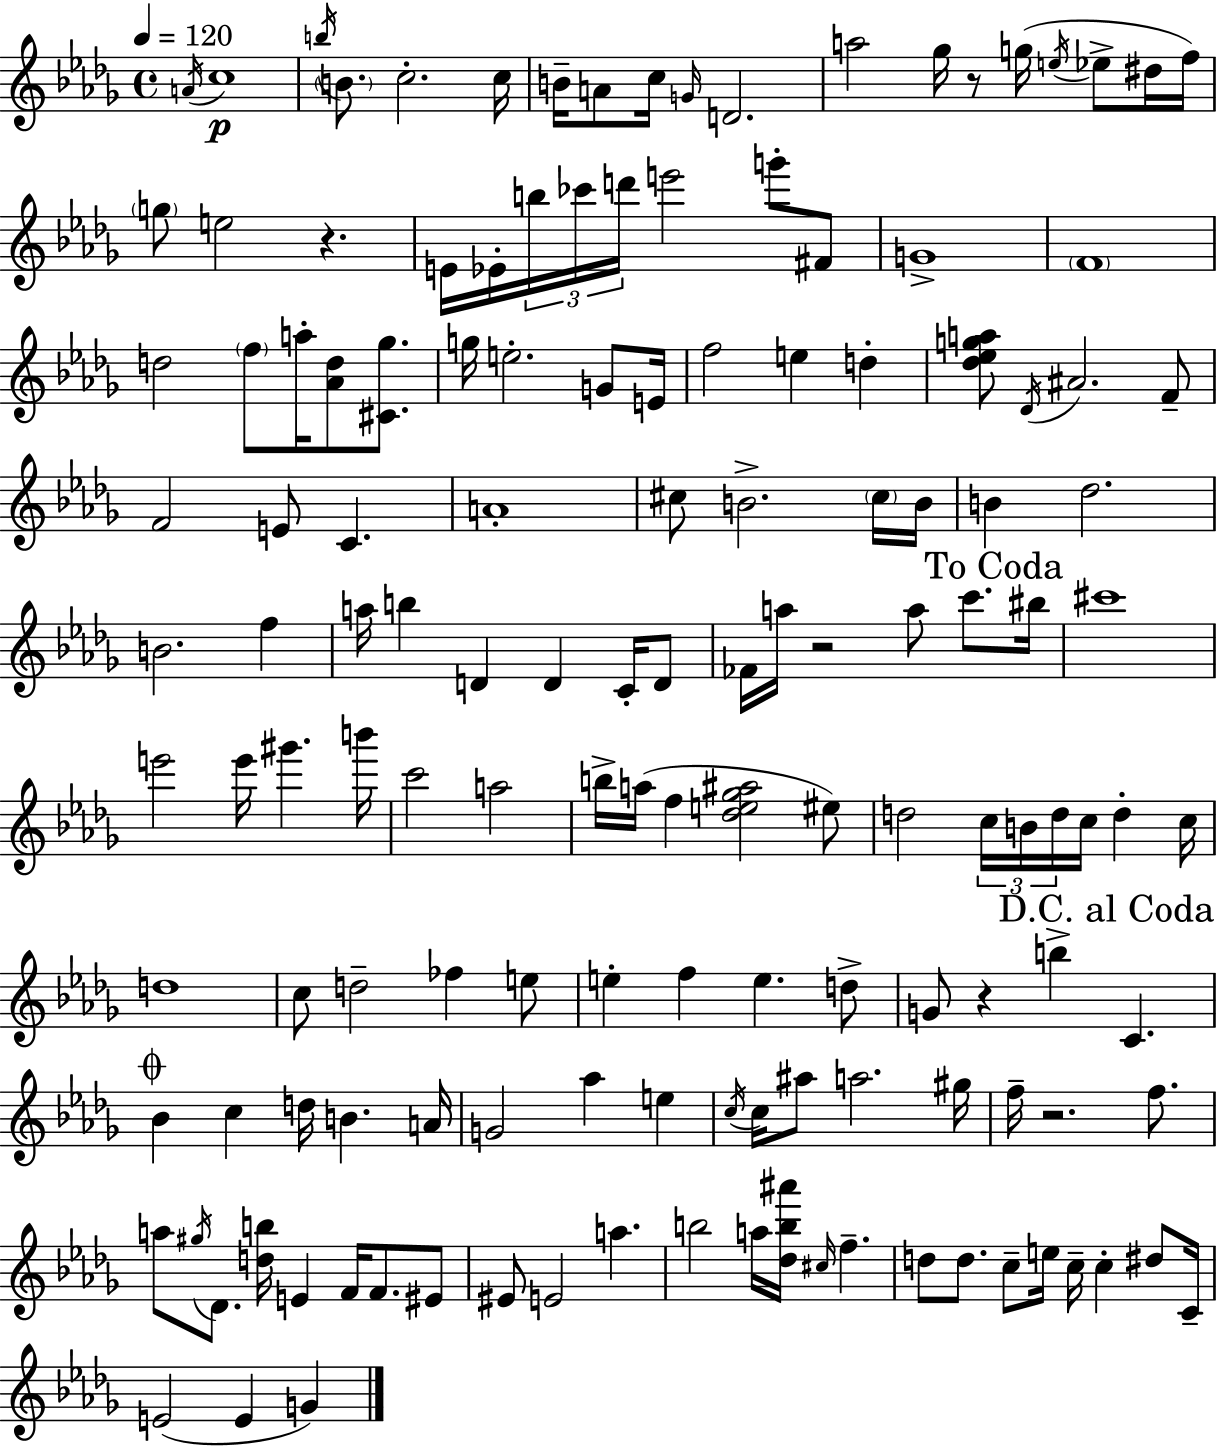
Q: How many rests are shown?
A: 5